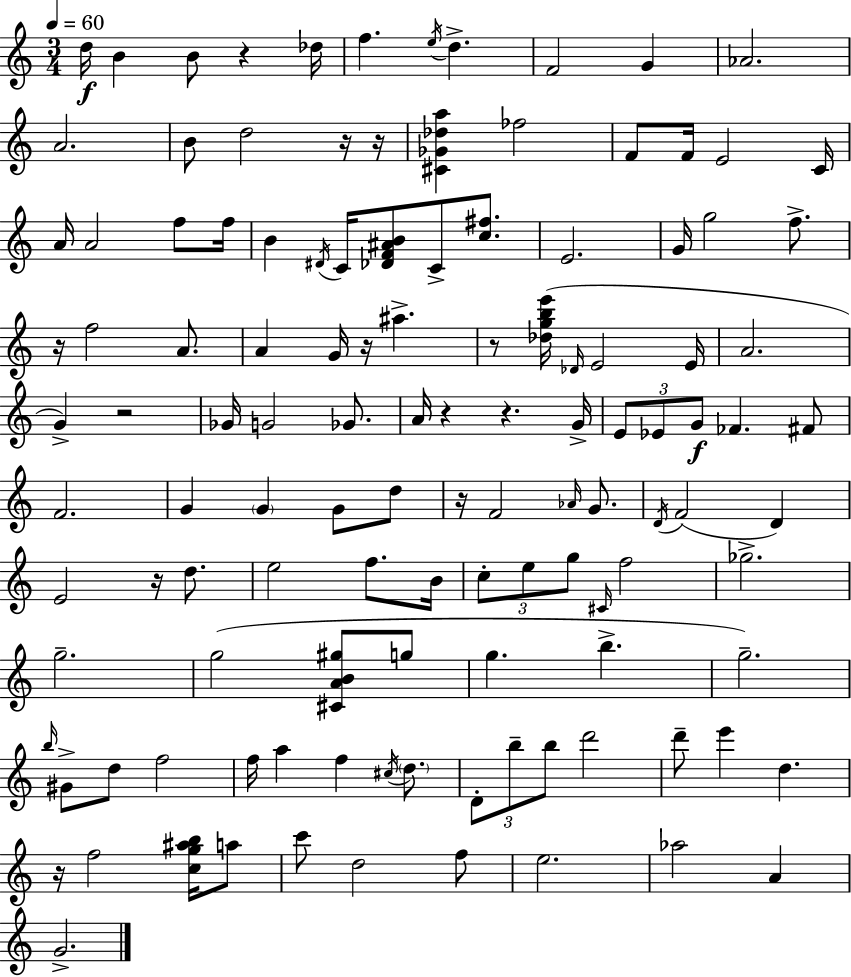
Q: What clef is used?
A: treble